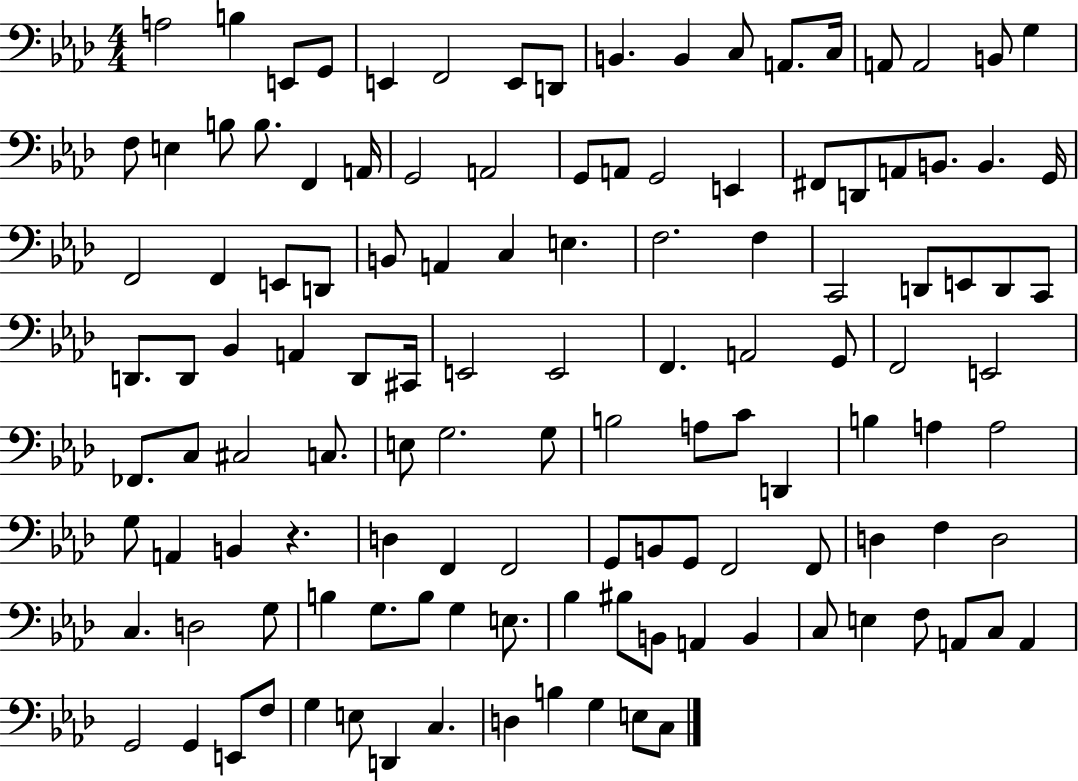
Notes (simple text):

A3/h B3/q E2/e G2/e E2/q F2/h E2/e D2/e B2/q. B2/q C3/e A2/e. C3/s A2/e A2/h B2/e G3/q F3/e E3/q B3/e B3/e. F2/q A2/s G2/h A2/h G2/e A2/e G2/h E2/q F#2/e D2/e A2/e B2/e. B2/q. G2/s F2/h F2/q E2/e D2/e B2/e A2/q C3/q E3/q. F3/h. F3/q C2/h D2/e E2/e D2/e C2/e D2/e. D2/e Bb2/q A2/q D2/e C#2/s E2/h E2/h F2/q. A2/h G2/e F2/h E2/h Fb2/e. C3/e C#3/h C3/e. E3/e G3/h. G3/e B3/h A3/e C4/e D2/q B3/q A3/q A3/h G3/e A2/q B2/q R/q. D3/q F2/q F2/h G2/e B2/e G2/e F2/h F2/e D3/q F3/q D3/h C3/q. D3/h G3/e B3/q G3/e. B3/e G3/q E3/e. Bb3/q B#3/e B2/e A2/q B2/q C3/e E3/q F3/e A2/e C3/e A2/q G2/h G2/q E2/e F3/e G3/q E3/e D2/q C3/q. D3/q B3/q G3/q E3/e C3/e